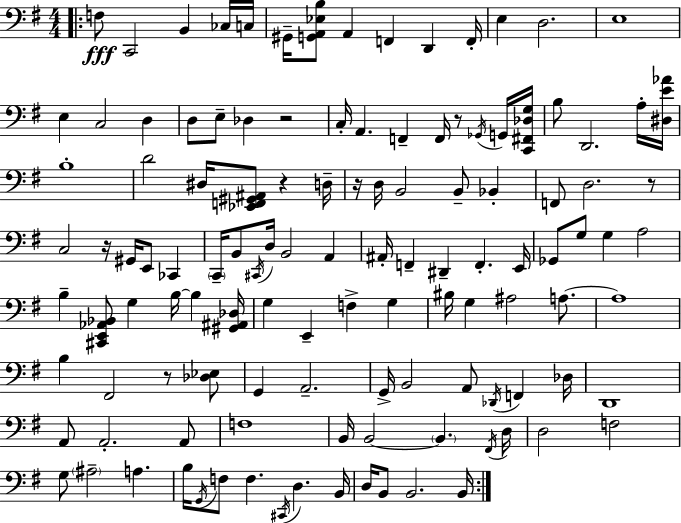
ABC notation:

X:1
T:
M:4/4
L:1/8
K:G clef=bass
|: !fff!=F, C,,4 B,,2 _C,/2 =C,/2 | !tenuto!^G,,/2 [=G,,A,,_E,B,] A,,2 =F,,2 D,,2 .=F,,/2 | E,2 D,6 | E,8 |
E,2 C,4 D,2 | D, !tenuto!E, _D,2 z4 | .C,/2 A,,3 !tenuto!=F,,2 =F,,/2 z {/_G,,/2} =G,,/2 [C,,^F,,_D,=G,]/2 | B, D,,6 .A,/2 [^D,E_A]/2 |
.B,8 | D4 ^D,/2 [_E,,=F,,^G,,^A,,] z2 !tenuto!=D,/2 | z/2 D,/2 B,,4 !tenuto!B,, ._B,,2 | =F,, D,6 z |
C,4 z/2 ^G,,/2 E,, _C,,2 | !tenuto!C,,/2 B,, {/^C,,/2} D,/2 B,,4 A,,2 | .^A,,/2 !tenuto!=F,,2 !tenuto!^D,,2 .=F,,3 E,,/2 | _G,, =G, =G,2 A,4 |
!tenuto!B,2 [^C,,E,,_A,,_B,,] G,2 =B,/2- =B,2 [^G,,^A,,_D,]/2 | G,2 !tenuto!E,,2 !accent!=F,2 G,2 | ^B,/2 G,2 ^A,4 =A,3/2- | A,8 |
B,2 F,,4 z [_D,_E,] | G,,2 !tenuto!A,,6 | !accent!G,,/2 B,,4 A,, {/_D,,/2} =F,,2 _D,/2 | D,,8 |
A,, .A,,6 A,, | =F,8 | B,,/2 B,,4- B,,3 {/F,,/2} D,/2 | D,4 =F,4 |
G, !tenuto!^A,4 =A,3 | B,/2 {/G,,/2} =F, =F,3 {/^C,,/2} D,3 B,,/2 | D,/2 B,, B,,6 B,,/2 :|